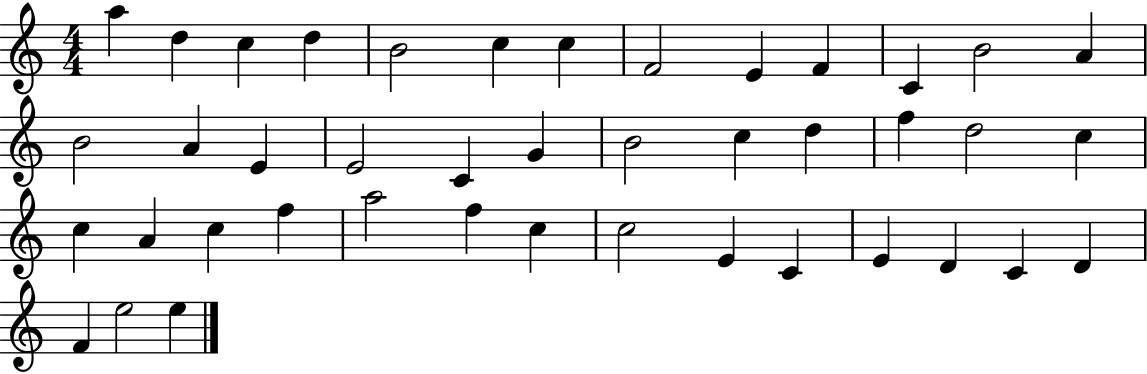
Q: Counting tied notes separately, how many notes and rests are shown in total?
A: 42